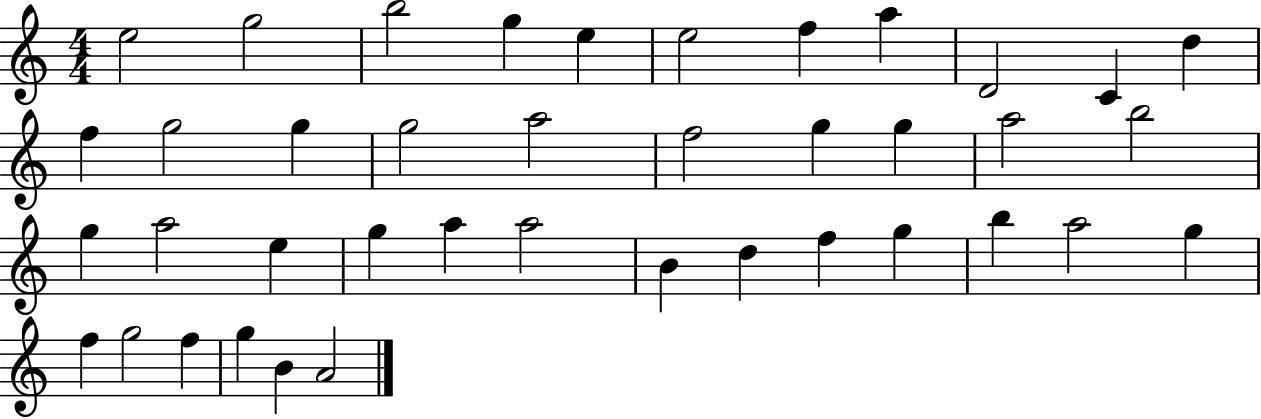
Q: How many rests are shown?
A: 0